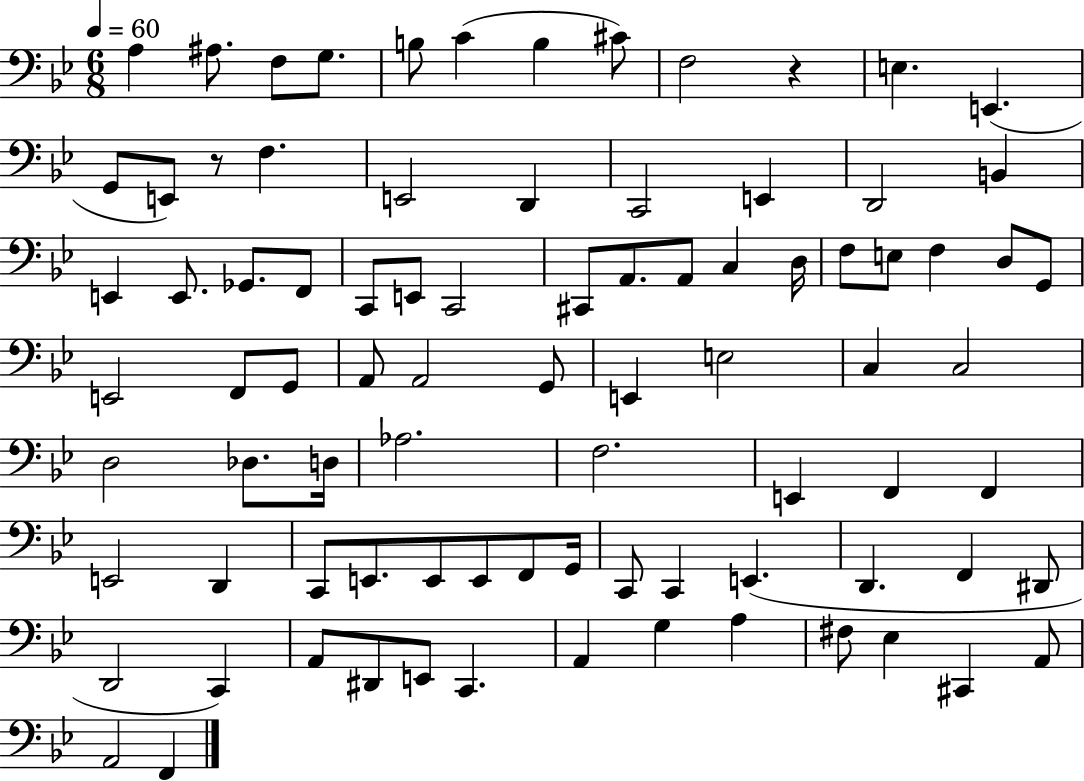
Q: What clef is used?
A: bass